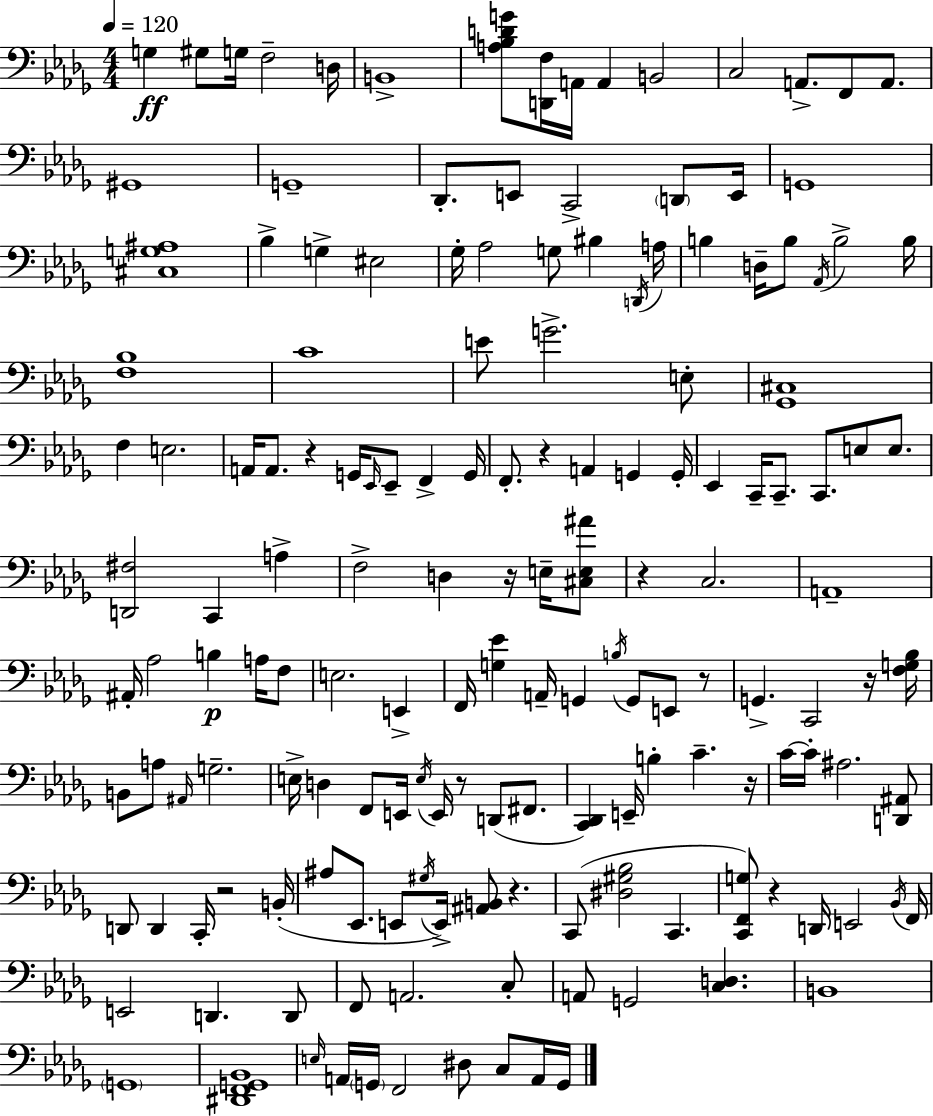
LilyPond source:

{
  \clef bass
  \numericTimeSignature
  \time 4/4
  \key bes \minor
  \tempo 4 = 120
  g4\ff gis8 g16 f2-- d16 | b,1-> | <a bes d' g'>8 <d, f>16 a,16 a,4 b,2 | c2 a,8.-> f,8 a,8. | \break gis,1 | g,1-- | des,8.-. e,8 c,2-> \parenthesize d,8 e,16 | g,1 | \break <cis g ais>1 | bes4-> g4-> eis2 | ges16-. aes2 g8 bis4 \acciaccatura { d,16 } a16 | b4 d16-- b8 \acciaccatura { aes,16 } b2-> b16 | \break <f bes>1 | c'1 | e'8 g'2.-> e8-. | <ges, cis>1 | \break f4 e2. | a,16 a,8. r4 g,16 \grace { ees,16 } ees,8-- f,4-> g,16 | f,8.-. r4 a,4 g,4 g,16-. | ees,4 c,16-- c,8.-- c,8. e8 e8. | \break <d, fis>2 c,4 a4-> | f2-> d4 r16 e16-- <cis e ais'>8 | r4 c2. | a,1-- | \break ais,16-. aes2 b4\p a16 f8 | e2. e,4-> | f,16 <g ees'>4 a,16-- g,4 \acciaccatura { b16 } g,8 e,8 r8 | g,4.-> c,2 r16 <f g bes>16 | \break b,8 a8 \grace { ais,16 } g2.-- | e16-> d4 f,8 e,16 \acciaccatura { e16 } e,16 r8 d,8( fis,8. | <c, des,>4) e,16-- b4-. c'4.-- r16 | c'16~ c'16-. ais2. <d, ais,>8 | \break d,8 d,4 c,16-. r2 b,16-.( | ais8 ees,8. e,8 \acciaccatura { gis16 } e,16->) <ais, b,>8 r4. | c,8( <dis gis bes>2 c,4. | <c, f, g>8) r4 d,16 e,2 \acciaccatura { bes,16 } f,16 | \break e,2 d,4. d,8 | f,8 a,2. c8-. | a,8 g,2 <c d>4. | b,1 | \break \parenthesize g,1 | <dis, f, g, bes,>1 | \grace { e16 } a,16 \parenthesize g,16 f,2 dis8 c8 a,16 g,16 | \bar "|."
}